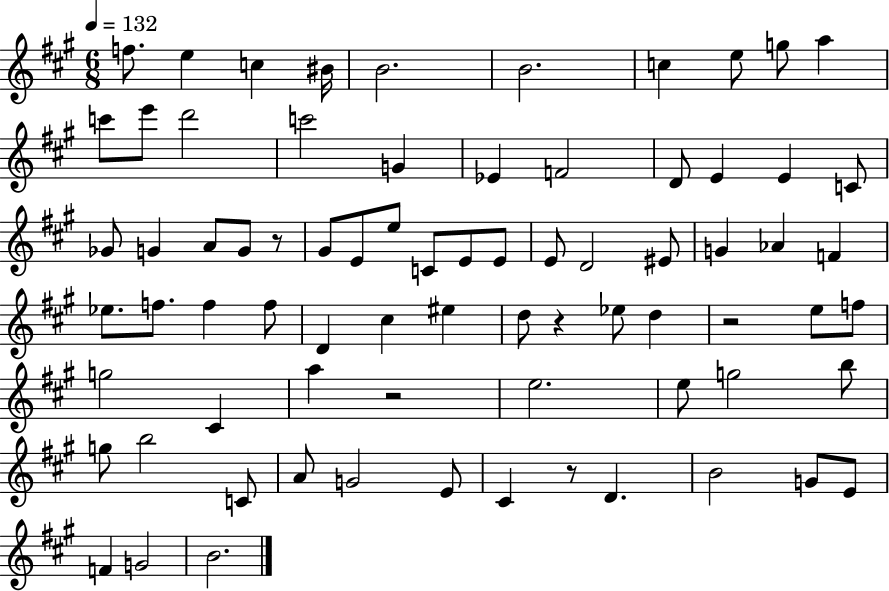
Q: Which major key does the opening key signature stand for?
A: A major